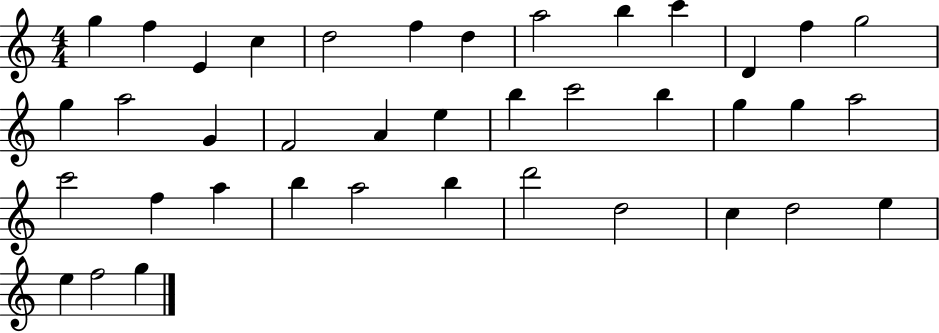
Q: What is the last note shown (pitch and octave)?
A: G5